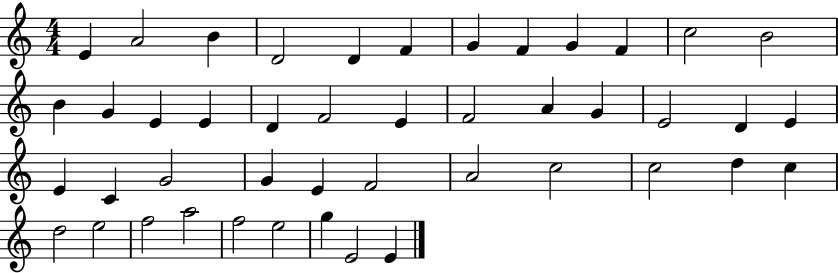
{
  \clef treble
  \numericTimeSignature
  \time 4/4
  \key c \major
  e'4 a'2 b'4 | d'2 d'4 f'4 | g'4 f'4 g'4 f'4 | c''2 b'2 | \break b'4 g'4 e'4 e'4 | d'4 f'2 e'4 | f'2 a'4 g'4 | e'2 d'4 e'4 | \break e'4 c'4 g'2 | g'4 e'4 f'2 | a'2 c''2 | c''2 d''4 c''4 | \break d''2 e''2 | f''2 a''2 | f''2 e''2 | g''4 e'2 e'4 | \break \bar "|."
}